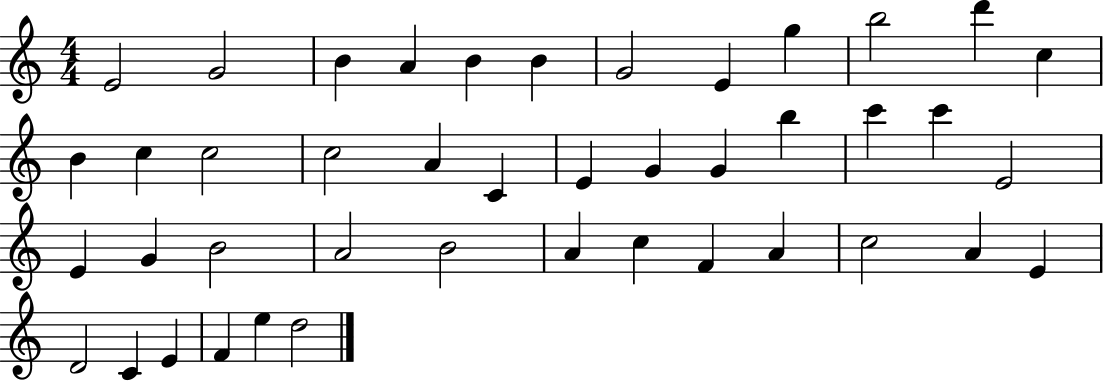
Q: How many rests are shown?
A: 0